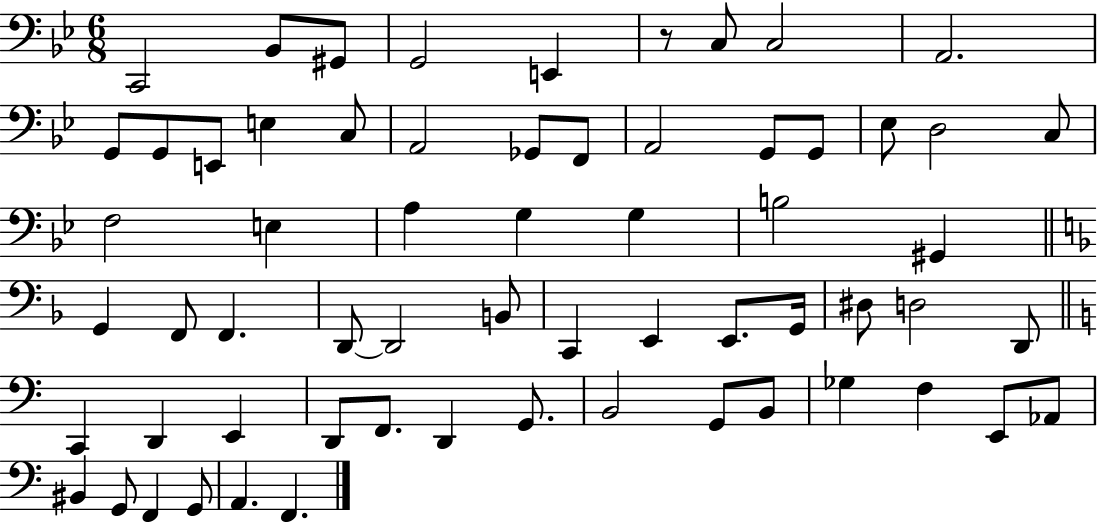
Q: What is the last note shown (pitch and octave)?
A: F2